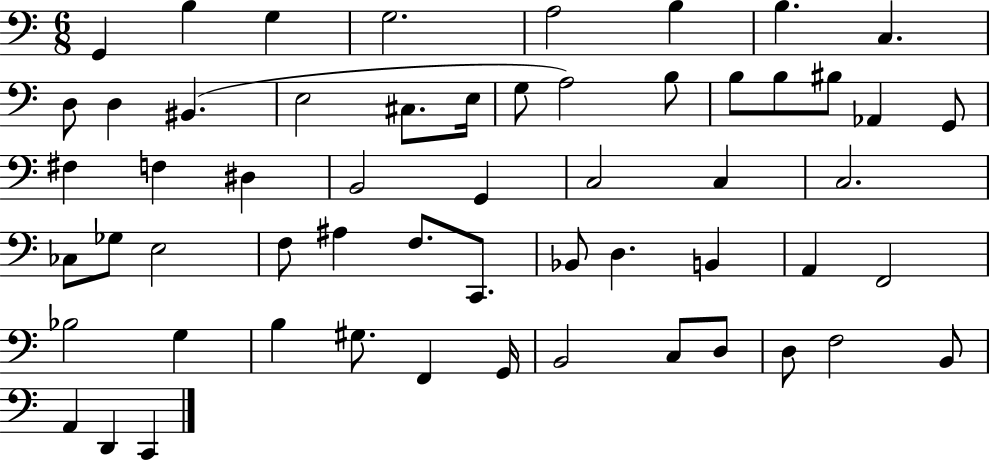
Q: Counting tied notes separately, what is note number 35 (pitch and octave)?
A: A#3